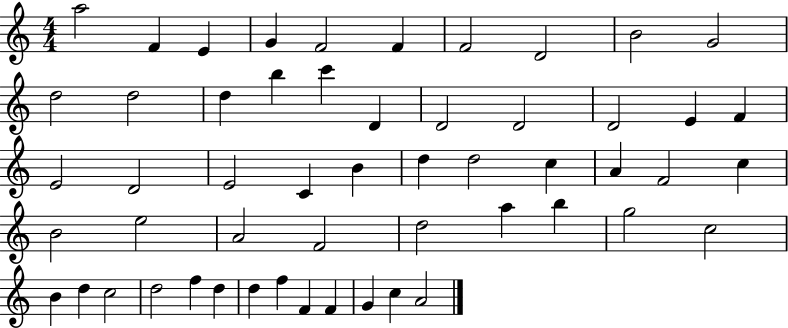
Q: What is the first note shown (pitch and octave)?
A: A5